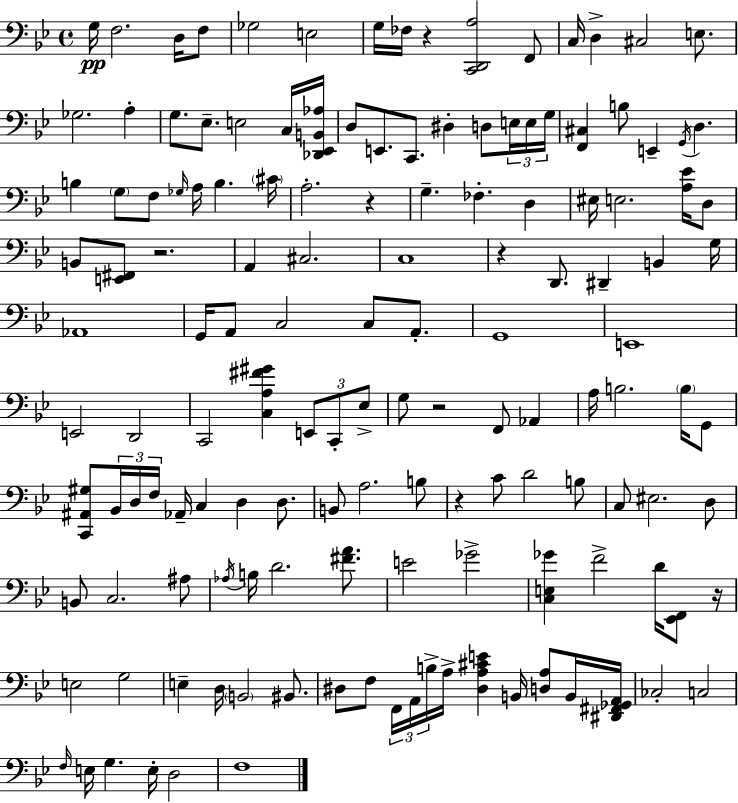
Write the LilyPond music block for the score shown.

{
  \clef bass
  \time 4/4
  \defaultTimeSignature
  \key bes \major
  g16\pp f2. d16 f8 | ges2 e2 | g16 fes16 r4 <c, d, a>2 f,8 | c16 d4-> cis2 e8. | \break ges2. a4-. | g8. ees8.-- e2 c16 <des, ees, b, aes>16 | d8 e,8. c,8. dis4-. d8 \tuplet 3/2 { e16 e16 g16 } | <f, cis>4 b8 e,4-- \acciaccatura { g,16 } d4. | \break b4 \parenthesize g8 f8 \grace { ges16 } a16 b4. \parenthesize cis'16 | a2.-. r4 | g4.-- fes4.-. d4 | eis16 e2. <a ees'>16 d8 | \break b,8 <e, fis,>8 r2. | a,4 cis2. | c1 | r4 d,8. dis,4-- b,4 g16 | \break aes,1 | g,16 a,8 c2 c8 a,8.-. | g,1 | e,1 | \break e,2 d,2 | c,2 <c a fis' gis'>4 \tuplet 3/2 { e,8 c,8-. ees8-> } | g8 r2 f,8 aes,4 | a16 b2. \parenthesize b16 g,8 | \break <c, ais, gis>8 \tuplet 3/2 { bes,16 d16 f16 } aes,16-- c4 d4 d8. | b,8 a2. b8 | r4 c'8 d'2 b8 | c8 eis2. d8 | \break b,8 c2. ais8 | \acciaccatura { aes16 } b16 d'2. <fis' a'>8. | e'2 ges'2-> | <c e ges'>4 f'2-> d'16 <ees, f,>8 r16 | \break e2 g2 | e4-- d16 \parenthesize b,2 bis,8. | dis8 f8 \tuplet 3/2 { f,16 a,16 b16-> } a16-> <dis a cis' e'>4 b,16 <d a>8 b,16 <dis, fis, ges, a,>16 | ces2-. c2 | \break \grace { f16 } e16 g4. e16-. d2 | f1 | \bar "|."
}